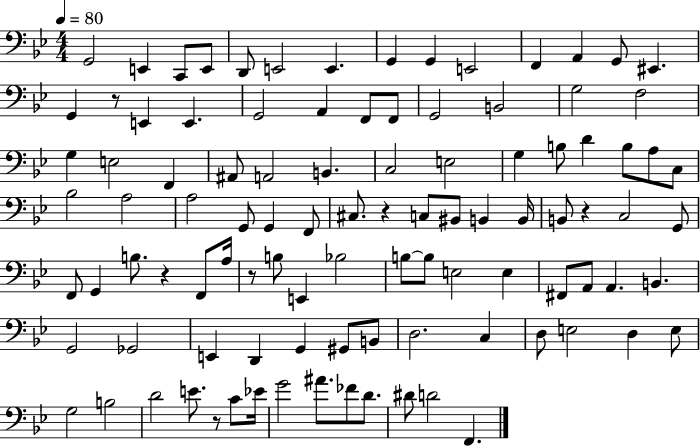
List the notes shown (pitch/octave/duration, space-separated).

G2/h E2/q C2/e E2/e D2/e E2/h E2/q. G2/q G2/q E2/h F2/q A2/q G2/e E#2/q. G2/q R/e E2/q E2/q. G2/h A2/q F2/e F2/e G2/h B2/h G3/h F3/h G3/q E3/h F2/q A#2/e A2/h B2/q. C3/h E3/h G3/q B3/e D4/q B3/e A3/e C3/e Bb3/h A3/h A3/h G2/e G2/q F2/e C#3/e. R/q C3/e B#2/e B2/q B2/s B2/e R/q C3/h G2/e F2/e G2/q B3/e. R/q F2/e A3/s R/e B3/e E2/q Bb3/h B3/e B3/e E3/h E3/q F#2/e A2/e A2/q. B2/q. G2/h Gb2/h E2/q D2/q G2/q G#2/e B2/e D3/h. C3/q D3/e E3/h D3/q E3/e G3/h B3/h D4/h E4/e. R/e C4/e Eb4/s G4/h A#4/e. Fb4/e D4/e. D#4/e D4/h F2/q.